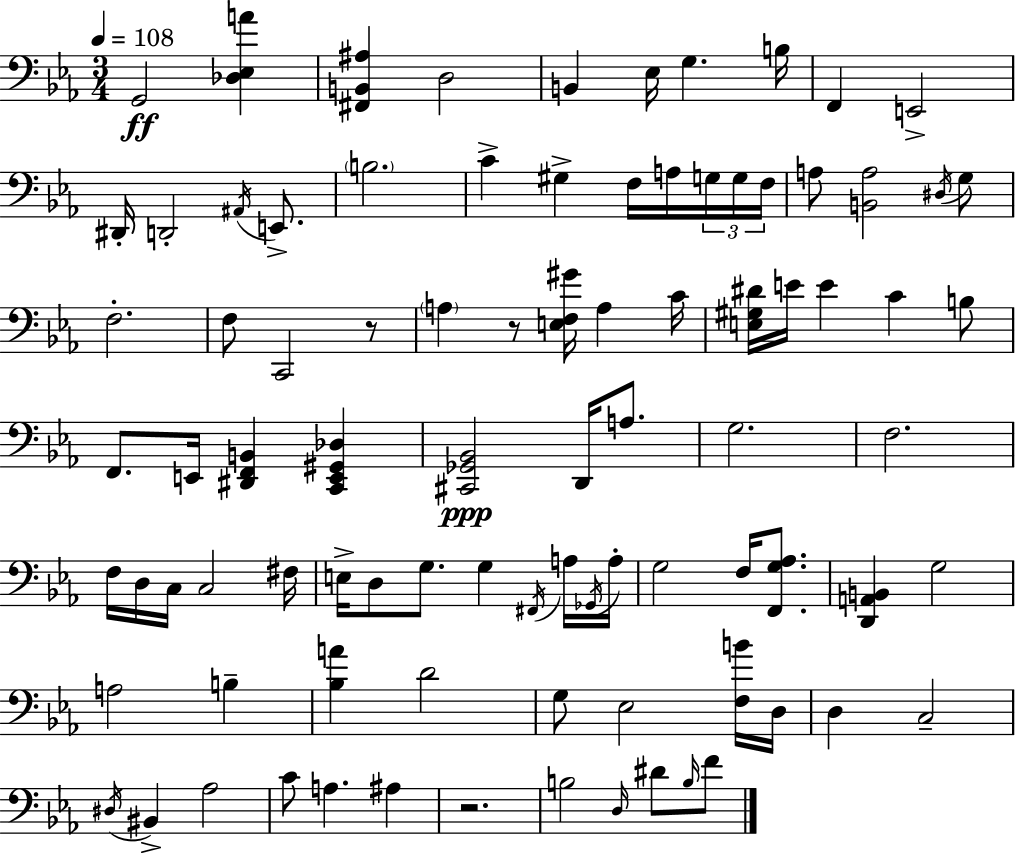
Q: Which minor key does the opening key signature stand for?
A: C minor